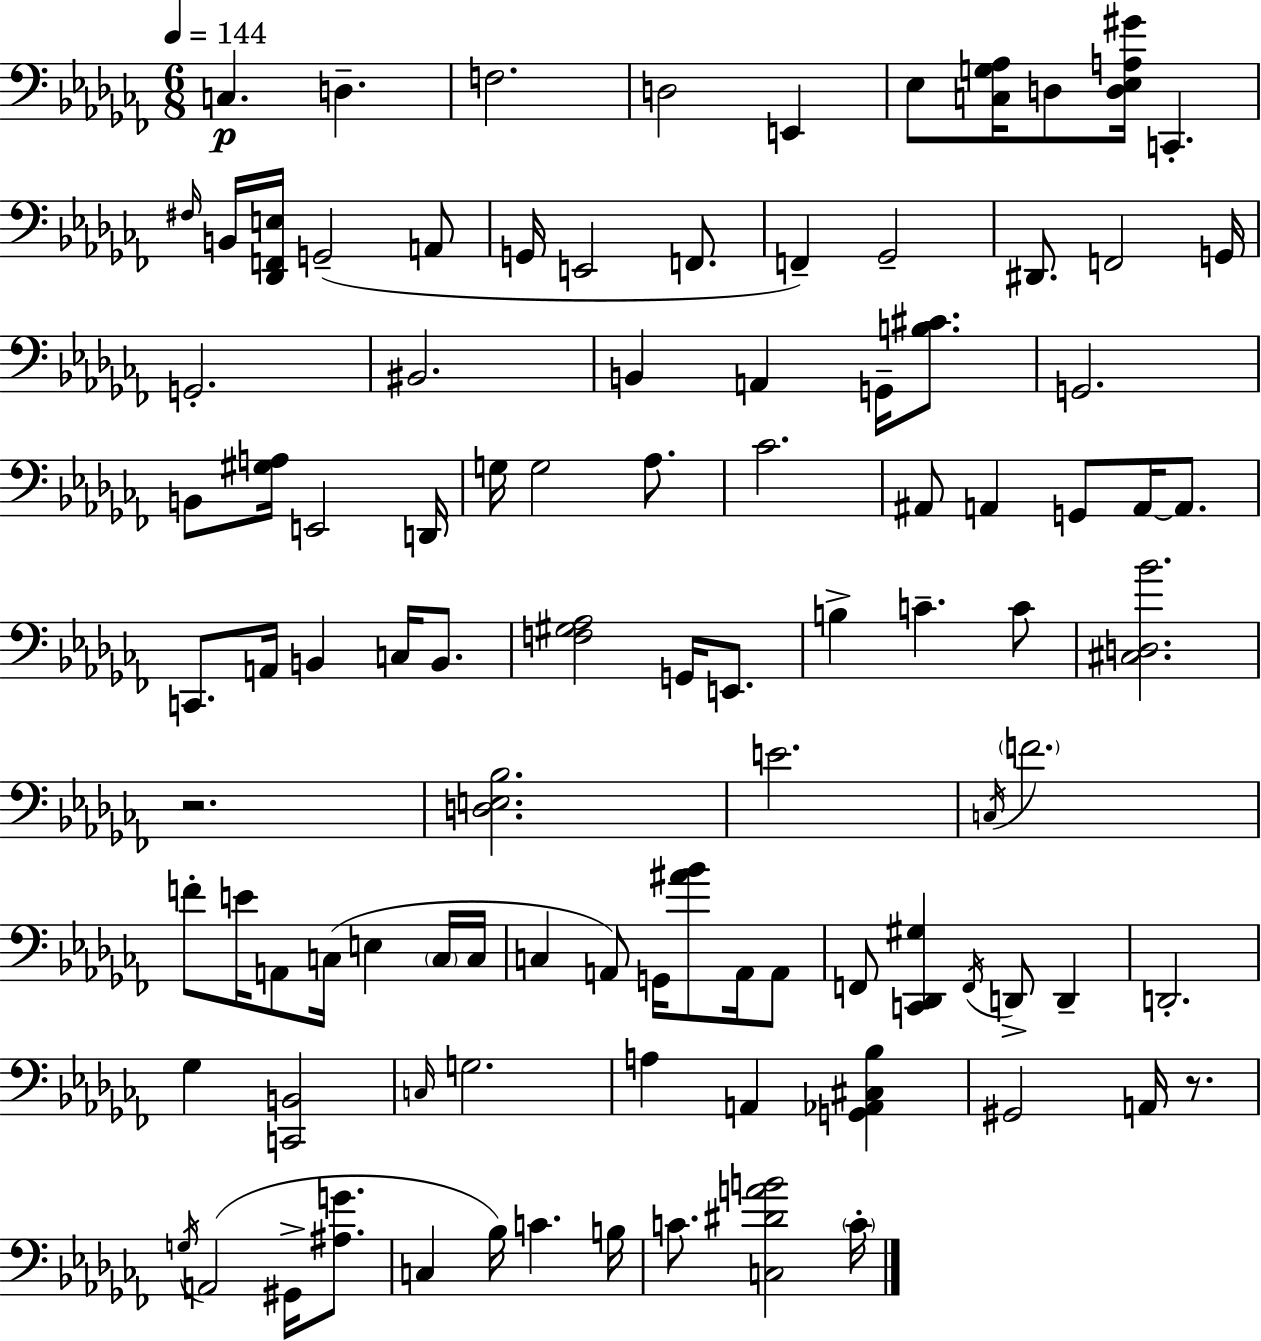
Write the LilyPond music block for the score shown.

{
  \clef bass
  \numericTimeSignature
  \time 6/8
  \key aes \minor
  \tempo 4 = 144
  c4.\p d4.-- | f2. | d2 e,4 | ees8 <c g aes>16 d8 <d ees a gis'>16 c,4.-. | \break \grace { fis16 } b,16 <des, f, e>16 g,2--( a,8 | g,16 e,2 f,8. | f,4--) ges,2-- | dis,8. f,2 g,16 | \break g,2.-. | bis,2. | b,4 a,4 g,16-- <b cis'>8. | g,2. | \break b,8 <gis a>16 e,2 d,16 | g16 g2 aes8. | ces'2. | ais,8 a,4 g,8 a,16~ a,8. | \break c,8. a,16 b,4 c16 b,8. | <f gis aes>2 g,16 e,8. | b4-> c'4.-- c'8 | <cis d bes'>2. | \break r2. | <d e bes>2. | e'2. | \acciaccatura { c16 } \parenthesize f'2. | \break f'8-. e'16 a,8 c16( e4 \parenthesize c16 c16 | c4 a,8) g,16 <ais' bes'>8 a,16 a,8 | f,8 <c, des, gis>4 \acciaccatura { f,16 } d,8-> d,4-- | d,2.-. | \break ges4 <c, b,>2 | \grace { c16 } g2. | a4 a,4 <g, aes, cis bes>4 | gis,2 a,16 r8. | \break \acciaccatura { g16 }( a,2 gis,16-> <ais g'>8. | c4 bes16) c'4. b16 | c'8. <c dis' a' b'>2 \parenthesize c'16-. | \bar "|."
}